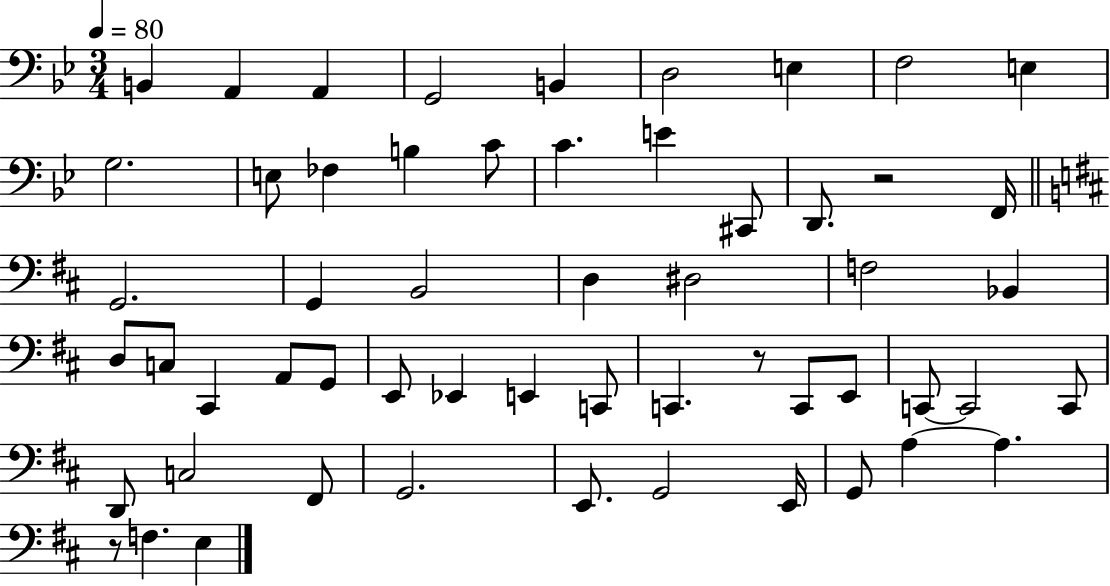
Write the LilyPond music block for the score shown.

{
  \clef bass
  \numericTimeSignature
  \time 3/4
  \key bes \major
  \tempo 4 = 80
  b,4 a,4 a,4 | g,2 b,4 | d2 e4 | f2 e4 | \break g2. | e8 fes4 b4 c'8 | c'4. e'4 cis,8 | d,8. r2 f,16 | \break \bar "||" \break \key d \major g,2. | g,4 b,2 | d4 dis2 | f2 bes,4 | \break d8 c8 cis,4 a,8 g,8 | e,8 ees,4 e,4 c,8 | c,4. r8 c,8 e,8 | c,8~ c,2 c,8 | \break d,8 c2 fis,8 | g,2. | e,8. g,2 e,16 | g,8 a4~ a4. | \break r8 f4. e4 | \bar "|."
}